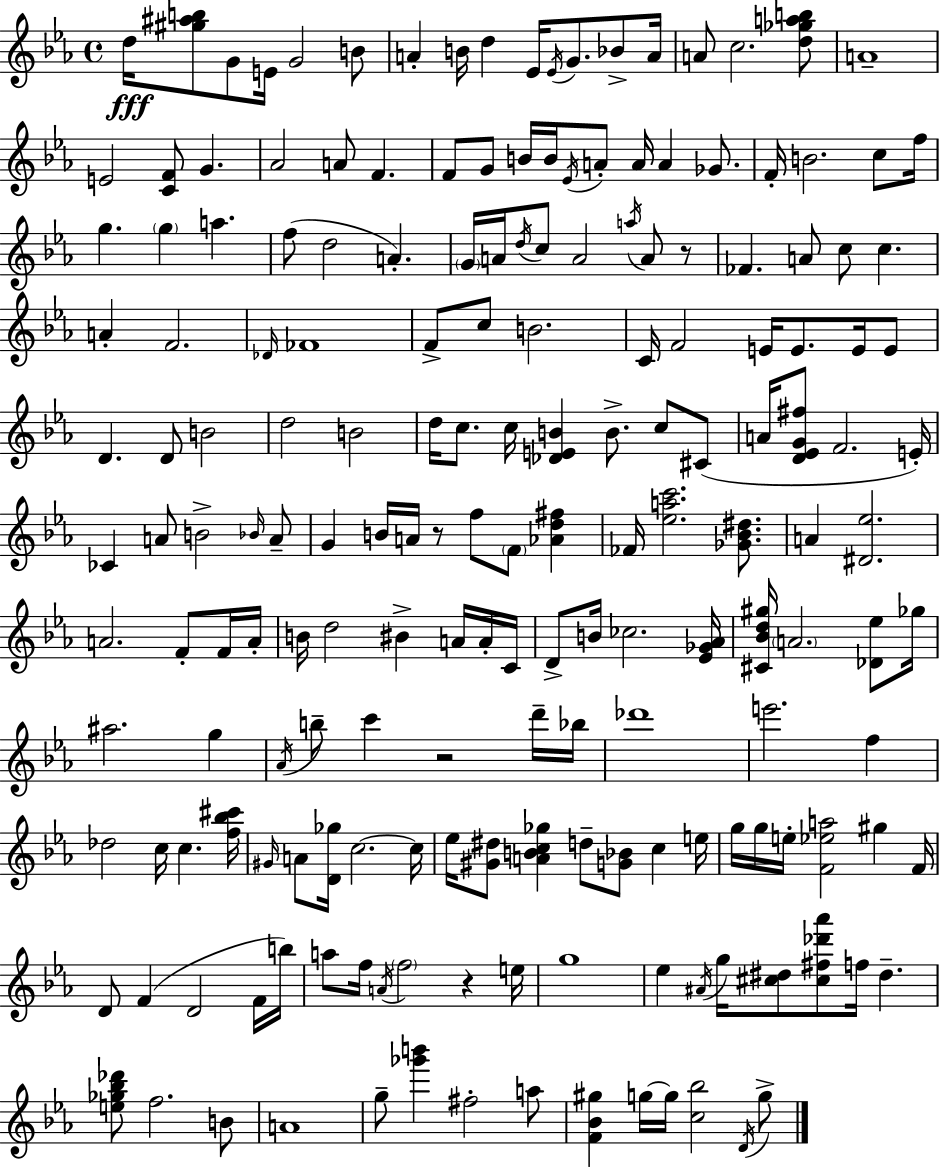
D5/s [G#5,A#5,B5]/e G4/e E4/s G4/h B4/e A4/q B4/s D5/q Eb4/s {Eb4/s} G4/e. Bb4/e A4/s A4/e C5/h. [D5,Gb5,A5,B5]/e A4/w E4/h [C4,F4]/e G4/q. Ab4/h A4/e F4/q. F4/e G4/e B4/s B4/s {Eb4/s} A4/e A4/s A4/q Gb4/e. F4/s B4/h. C5/e F5/s G5/q. G5/q A5/q. F5/e D5/h A4/q. G4/s A4/s {D5/s} C5/e A4/h {A5/s} A4/e R/e Fb4/q. A4/e C5/e C5/q. A4/q F4/h. {Db4/s} Fb4/w F4/e C5/e B4/h. C4/s F4/h E4/s E4/e. E4/s E4/e D4/q. D4/e B4/h D5/h B4/h D5/s C5/e. C5/s [Db4,E4,B4]/q B4/e. C5/e C#4/e A4/s [D4,Eb4,G4,F#5]/e F4/h. E4/s Cb4/q A4/e B4/h {Bb4/s} A4/e G4/q B4/s A4/s R/e F5/e F4/e [Ab4,D5,F#5]/q Fb4/s [Eb5,A5,C6]/h. [Gb4,Bb4,D#5]/e. A4/q [D#4,Eb5]/h. A4/h. F4/e F4/s A4/s B4/s D5/h B#4/q A4/s A4/s C4/s D4/e B4/s Cb5/h. [Eb4,Gb4,Ab4]/s [C#4,Bb4,D5,G#5]/s A4/h. [Db4,Eb5]/e Gb5/s A#5/h. G5/q {Ab4/s} B5/e C6/q R/h D6/s Bb5/s Db6/w E6/h. F5/q Db5/h C5/s C5/q. [F5,Bb5,C#6]/s {G#4/s} A4/e [D4,Gb5]/s C5/h. C5/s Eb5/s [G#4,D#5]/e [A4,B4,C5,Gb5]/q D5/e [G4,Bb4]/e C5/q E5/s G5/s G5/s E5/s [F4,Eb5,A5]/h G#5/q F4/s D4/e F4/q D4/h F4/s B5/s A5/e F5/s {A4/s} F5/h R/q E5/s G5/w Eb5/q {A#4/s} G5/s [C#5,D#5]/e [C#5,F#5,Db6,Ab6]/e F5/s D#5/q. [E5,Gb5,Bb5,Db6]/e F5/h. B4/e A4/w G5/e [Gb6,B6]/q F#5/h A5/e [F4,Bb4,G#5]/q G5/s G5/s [C5,Bb5]/h {D4/s} G5/e